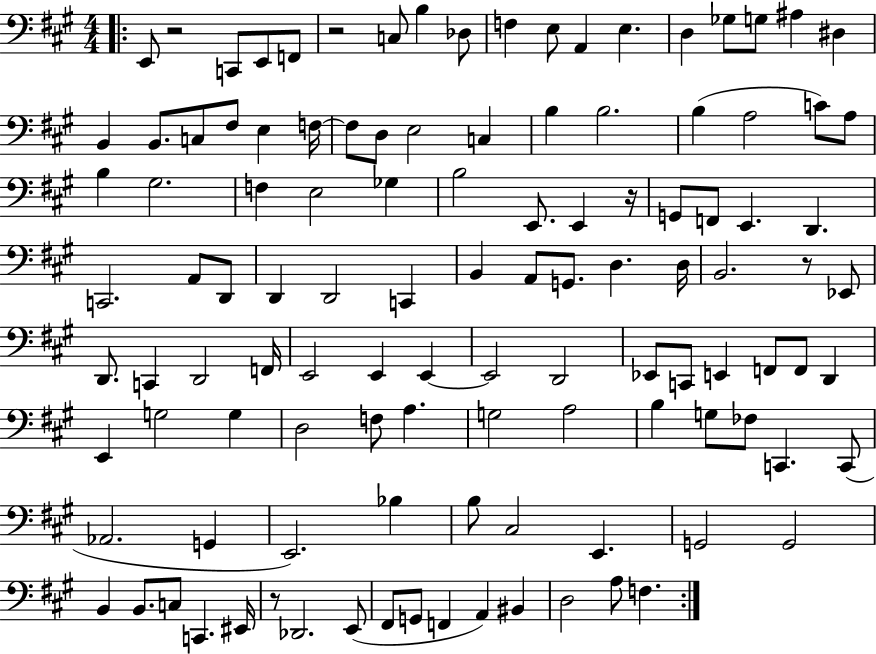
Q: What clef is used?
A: bass